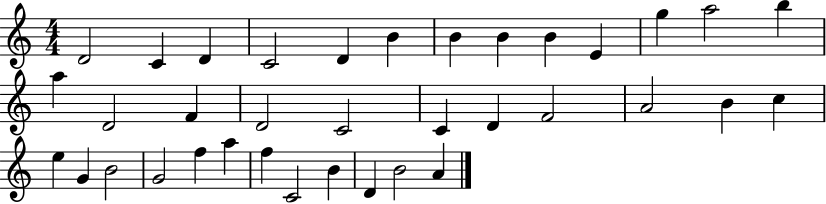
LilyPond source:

{
  \clef treble
  \numericTimeSignature
  \time 4/4
  \key c \major
  d'2 c'4 d'4 | c'2 d'4 b'4 | b'4 b'4 b'4 e'4 | g''4 a''2 b''4 | \break a''4 d'2 f'4 | d'2 c'2 | c'4 d'4 f'2 | a'2 b'4 c''4 | \break e''4 g'4 b'2 | g'2 f''4 a''4 | f''4 c'2 b'4 | d'4 b'2 a'4 | \break \bar "|."
}